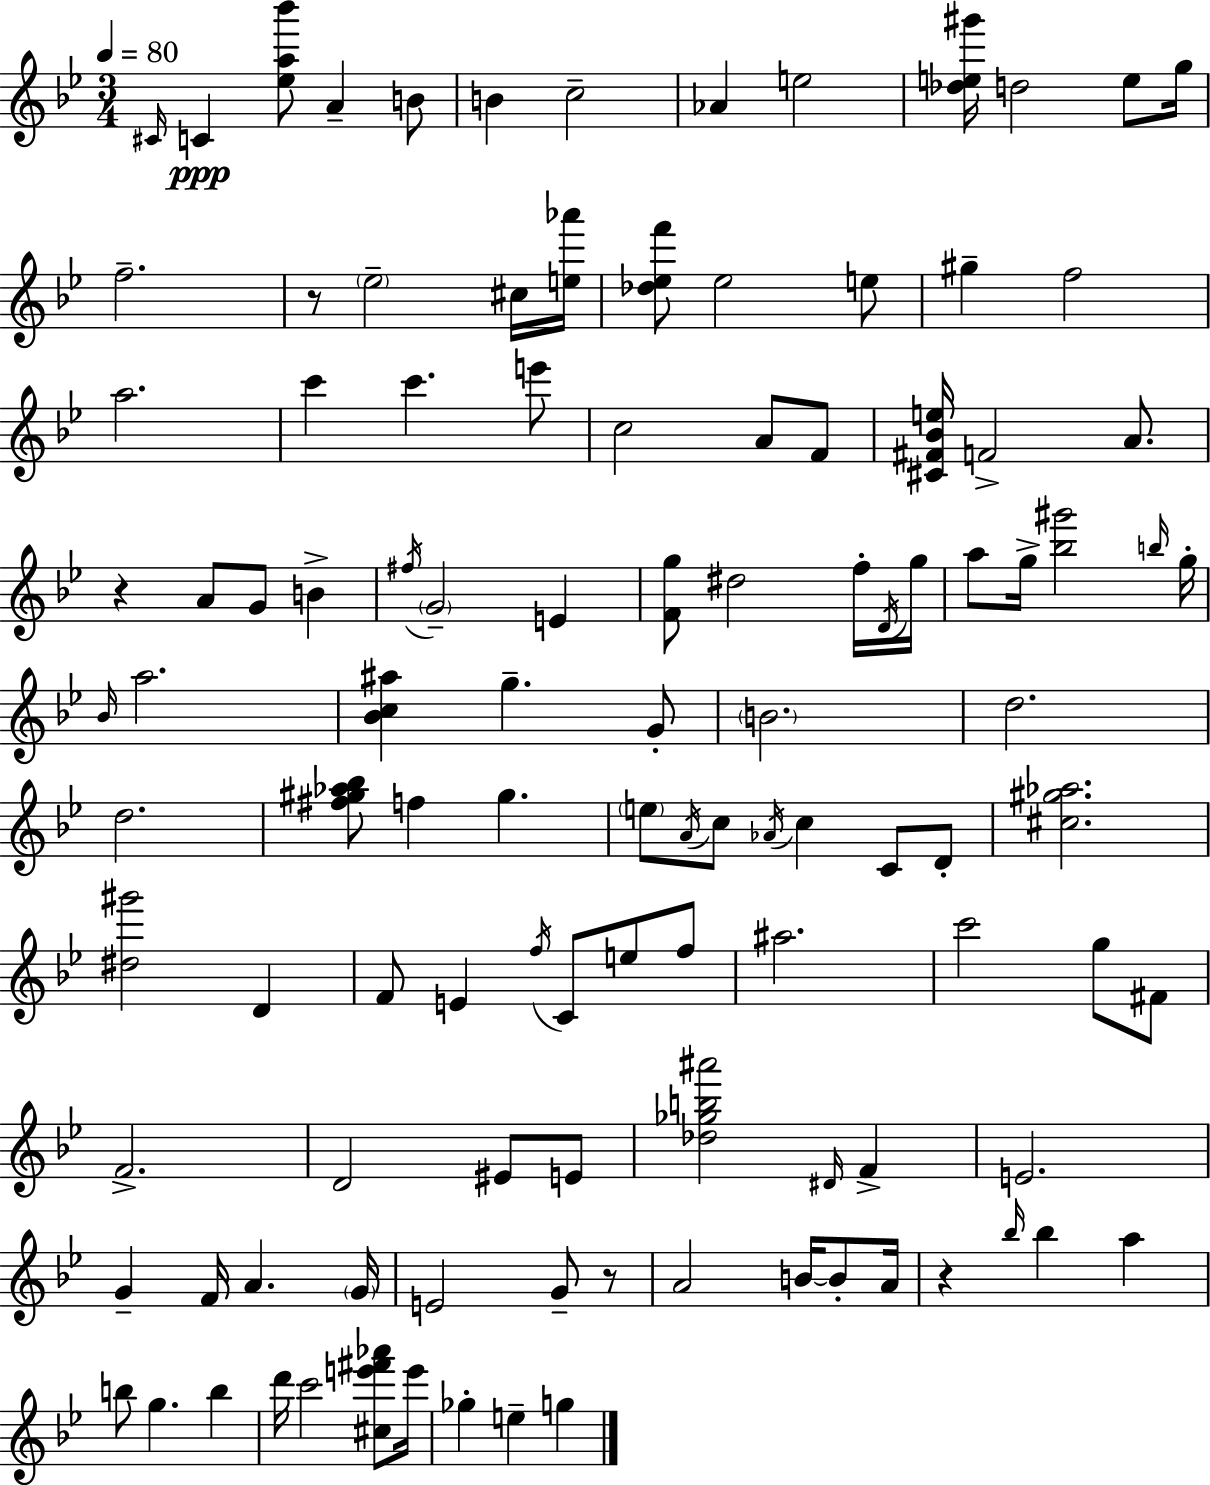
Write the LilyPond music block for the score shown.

{
  \clef treble
  \numericTimeSignature
  \time 3/4
  \key bes \major
  \tempo 4 = 80
  \grace { cis'16 }\ppp c'4 <ees'' a'' bes'''>8 a'4-- b'8 | b'4 c''2-- | aes'4 e''2 | <des'' e'' gis'''>16 d''2 e''8 g''16 | \break f''2.-- | r8 \parenthesize ees''2-- cis''16 <e'' aes'''>16 | <des'' ees'' f'''>8 ees''2 e''8 | gis''4-- f''2 | \break a''2. | c'''4 c'''4. e'''8 | c''2 a'8 f'8 | <cis' fis' bes' e''>16 f'2-> a'8. | \break r4 a'8 g'8 b'4-> | \acciaccatura { fis''16 } \parenthesize g'2-- e'4 | <f' g''>8 dis''2 f''16-. \acciaccatura { d'16 } g''16 | a''8 g''16-> <bes'' gis'''>2 \grace { b''16 } g''16-. | \break \grace { bes'16 } a''2. | <bes' c'' ais''>4 g''4.-- g'8-. | \parenthesize b'2. | d''2. | \break d''2. | <fis'' gis'' aes'' bes''>8 f''4 gis''4. | \parenthesize e''8 \acciaccatura { a'16 } c''8 \acciaccatura { aes'16 } c''4 c'8 d'8-. | <cis'' gis'' aes''>2. | \break <dis'' gis'''>2 d'4 | f'8 e'4 \acciaccatura { f''16 } c'8 e''8 f''8 | ais''2. | c'''2 g''8 fis'8 | \break f'2.-> | d'2 eis'8 e'8 | <des'' ges'' b'' ais'''>2 \grace { dis'16 } f'4-> | e'2. | \break g'4-- f'16 a'4. \parenthesize g'16 | e'2 g'8-- r8 | a'2 b'16~ b'8-. a'16 | r4 \grace { bes''16 } bes''4 a''4 | \break b''8 g''4. b''4 | d'''16 c'''2 <cis'' e''' fis''' aes'''>8 e'''16 | ges''4-. e''4-- g''4 | \bar "|."
}